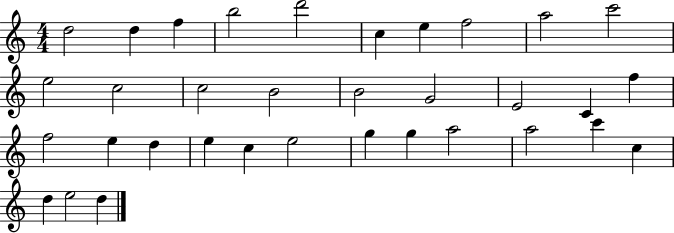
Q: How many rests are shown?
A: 0